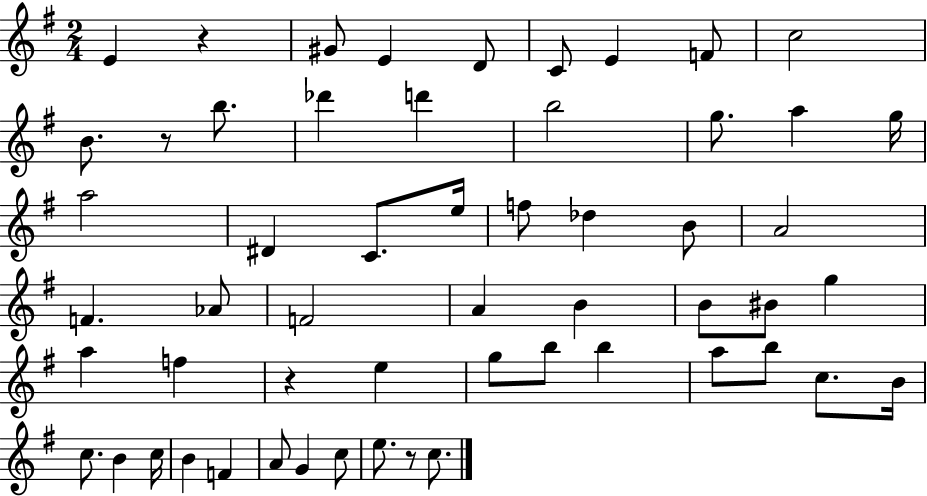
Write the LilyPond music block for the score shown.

{
  \clef treble
  \numericTimeSignature
  \time 2/4
  \key g \major
  e'4 r4 | gis'8 e'4 d'8 | c'8 e'4 f'8 | c''2 | \break b'8. r8 b''8. | des'''4 d'''4 | b''2 | g''8. a''4 g''16 | \break a''2 | dis'4 c'8. e''16 | f''8 des''4 b'8 | a'2 | \break f'4. aes'8 | f'2 | a'4 b'4 | b'8 bis'8 g''4 | \break a''4 f''4 | r4 e''4 | g''8 b''8 b''4 | a''8 b''8 c''8. b'16 | \break c''8. b'4 c''16 | b'4 f'4 | a'8 g'4 c''8 | e''8. r8 c''8. | \break \bar "|."
}